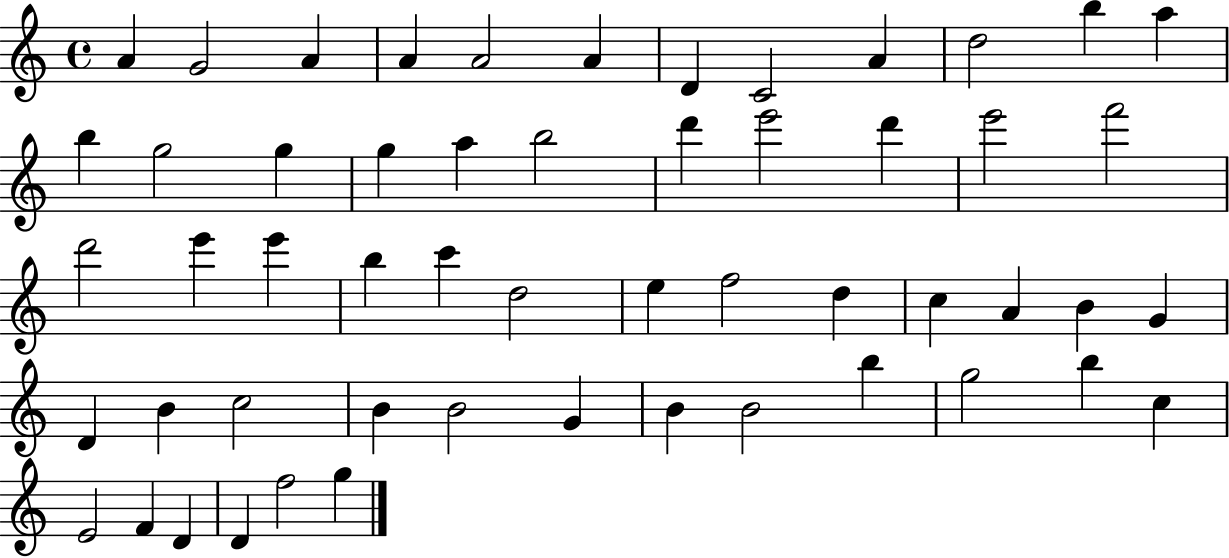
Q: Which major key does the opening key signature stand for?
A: C major